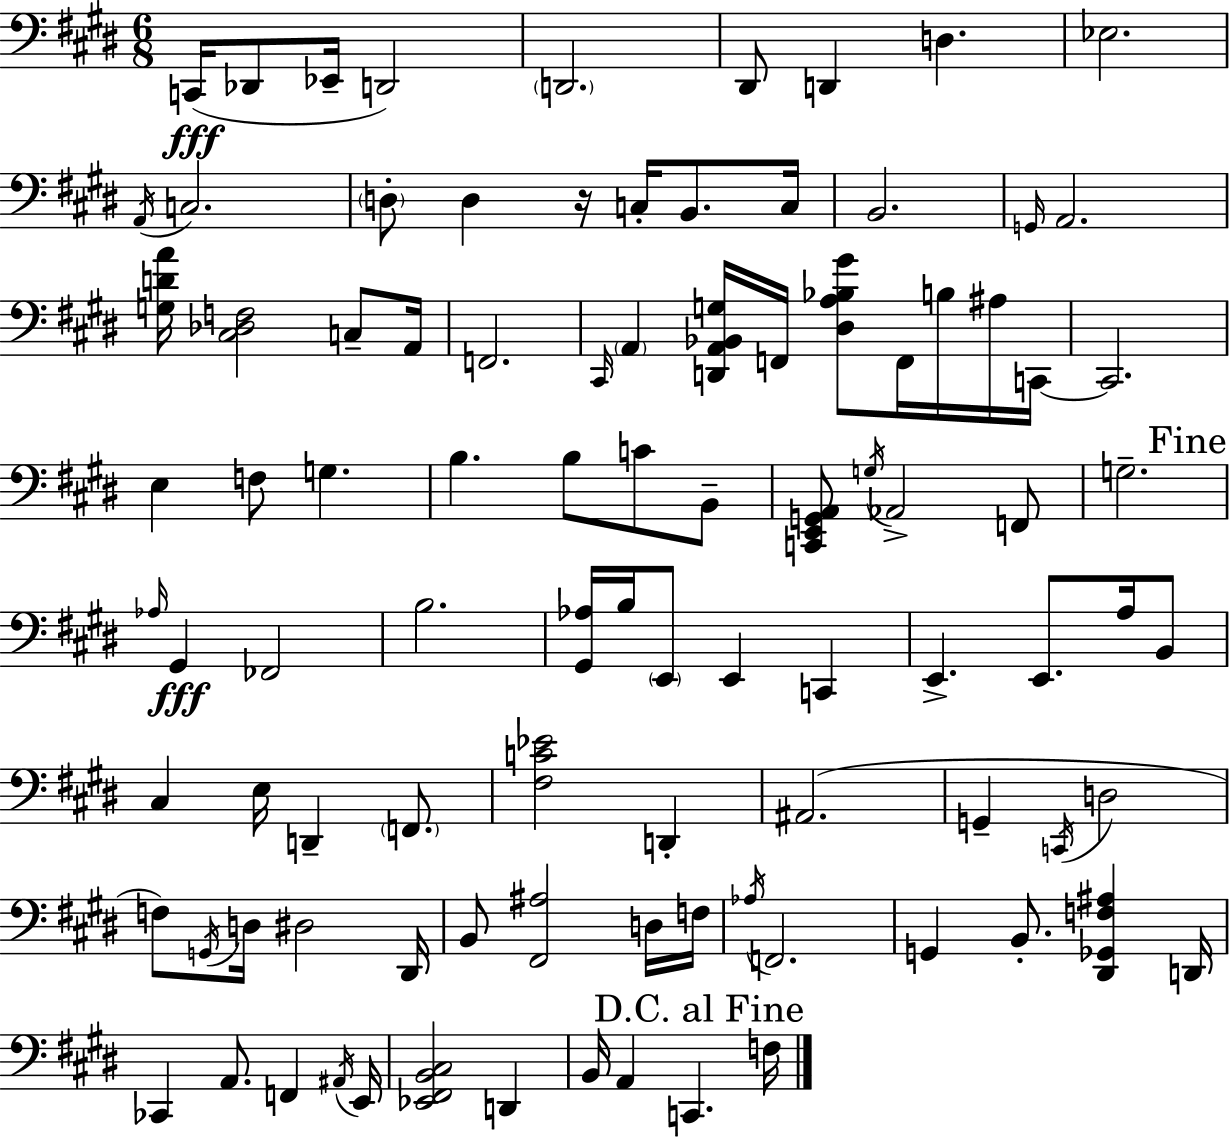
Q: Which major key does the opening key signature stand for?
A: E major